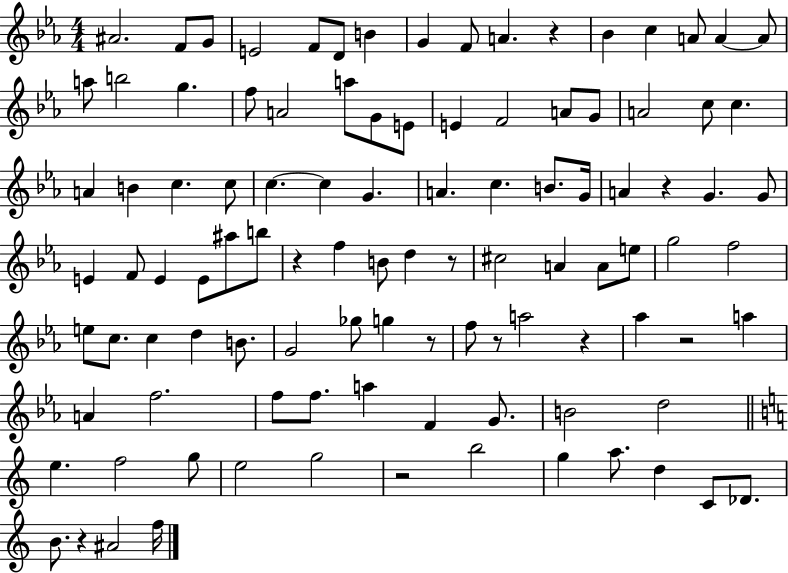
A#4/h. F4/e G4/e E4/h F4/e D4/e B4/q G4/q F4/e A4/q. R/q Bb4/q C5/q A4/e A4/q A4/e A5/e B5/h G5/q. F5/e A4/h A5/e G4/e E4/e E4/q F4/h A4/e G4/e A4/h C5/e C5/q. A4/q B4/q C5/q. C5/e C5/q. C5/q G4/q. A4/q. C5/q. B4/e. G4/s A4/q R/q G4/q. G4/e E4/q F4/e E4/q E4/e A#5/e B5/e R/q F5/q B4/e D5/q R/e C#5/h A4/q A4/e E5/e G5/h F5/h E5/e C5/e. C5/q D5/q B4/e. G4/h Gb5/e G5/q R/e F5/e R/e A5/h R/q Ab5/q R/h A5/q A4/q F5/h. F5/e F5/e. A5/q F4/q G4/e. B4/h D5/h E5/q. F5/h G5/e E5/h G5/h R/h B5/h G5/q A5/e. D5/q C4/e Db4/e. B4/e. R/q A#4/h F5/s